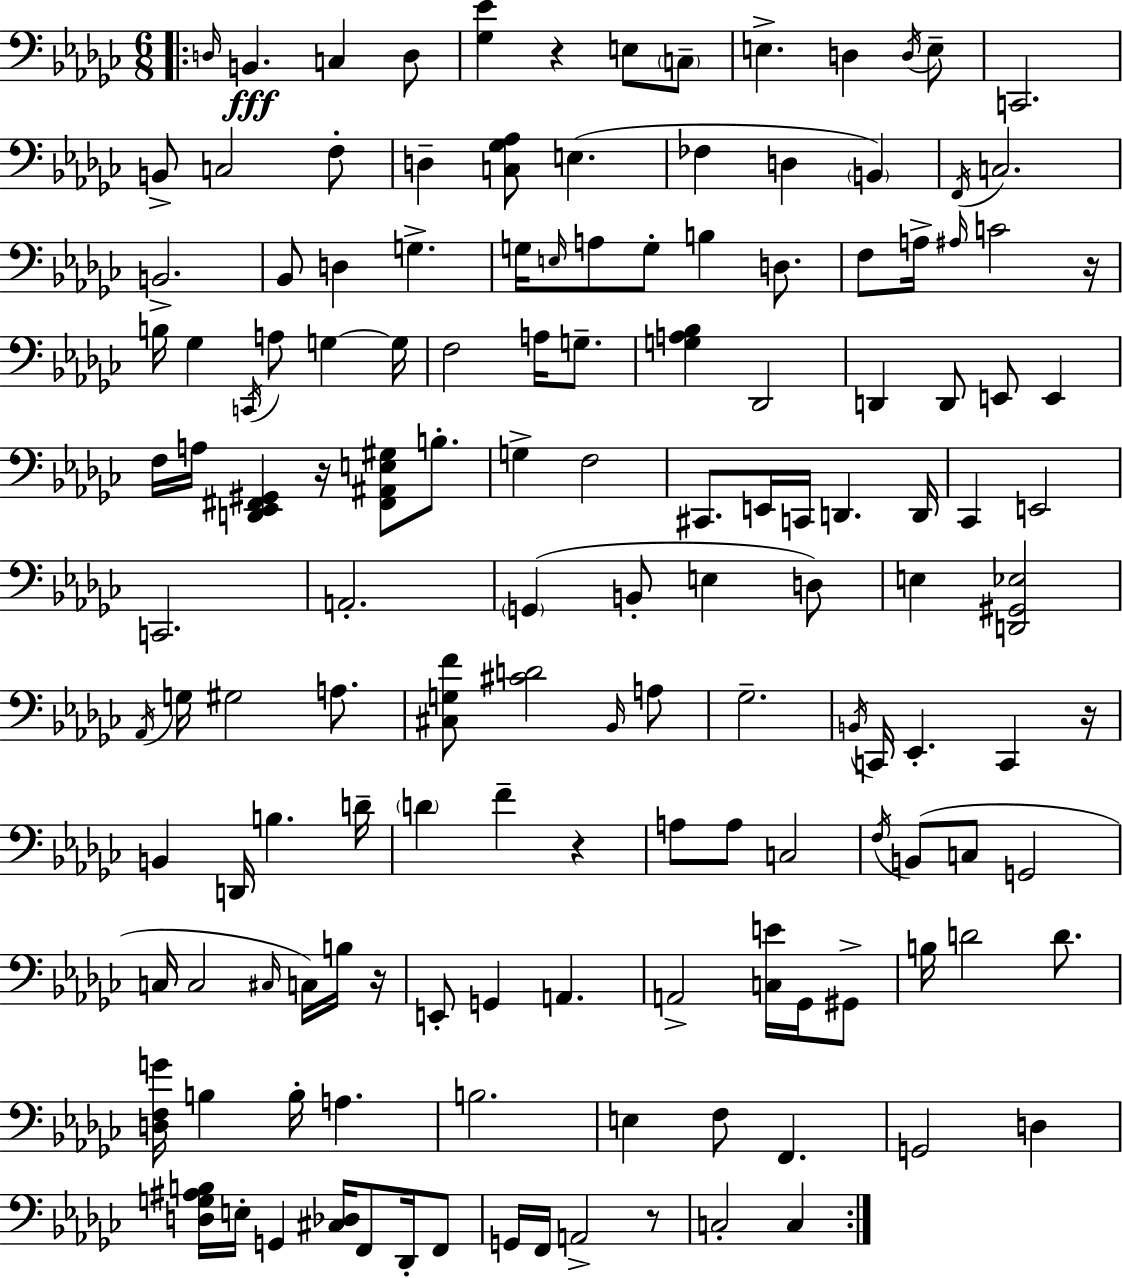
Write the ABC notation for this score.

X:1
T:
M:6/8
L:1/8
K:Ebm clef=bass
|: {=D,/2} !fff!=B,,3 =C,2 =D, | [G,E]2 z2 =E, !tenuto!=C, | !accent!=E,3 =D,2 {/=D,/2} !tenuto!=E, | =C,,6 |
!accent!=B,, =C,4 .F, | !tenuto!=D,2 [=C,G,A,] (=E,3 | _F,2 =D,2 =B,,2) | {/F,,/2} =C,6 |
!accent!=B,,6 | B,, =D,2 !accent!=G,3 | =G,/2 {=E,/2} =A, .=G, =B,2 =D,3/2 | F, !accent!=A,/2 {^A,/2} =C4 z/2 |
=B,/2 G,2 {/=C,,/2} =A, =G,2- =G,/2 | F,4 =A,/2 !tenuto!=G,3/2 | [=G,=A,B,]2 D,,4 | =D,,2 =D,, =E,, =E,,2 |
F,/2 =A,/2 [=D,,E,,^F,,^G,,]2 z/2 [^F,,^A,,=E,^G,] .=B,3/2 | !accent!=G,2 F,4 | ^C,,3/2 =E,,/2 =C,,/2 =D,,3 =D,,/2 | C,,2 =E,,4 |
=C,,6 | .=A,,6 | (=G,,2 .=B,, =E,2 =D,) | =E,2 [=D,,^G,,_E,]4 |
{/A,,/2} =G,/2 ^G,4 =A,3/2 | [^C,=G,F] [^C=D]4 {B,,/2} =A, | !tenuto!G,6 | {/=B,,/2} =C,,/2 .E,,3 =C,,2 z/2 |
=B,,2 =D,,/2 =B,3 !tenuto!=D/2 | =D2 !tenuto!F2 z2 | =A, =A, =C,4 | {/F,/2} (=B,, =C, =G,,4 |
=C,/2 =C,4 {^C,/2} =C,/2) =B,/2 z/2 | .=E,, =G,,2 =A,,3 | !accent!=A,,4 [=C,=E]/2 G,,/2 !accent!^G,, | =B,/2 =D4 =D3/2 |
[=D,F,=G]/2 =B,2 .=B,/2 =A,3 | =B,6 | =E,2 F, F,,3 | =G,,4 =D,2 |
[=D,=G,^A,=B,]/2 .=E,/2 =G,,2 [^C,_D,]/2 F,, ._D,,/2 F,, | =G,,/2 F,,/2 !accent!=A,,4 z | .=C,4 =C,2 :|